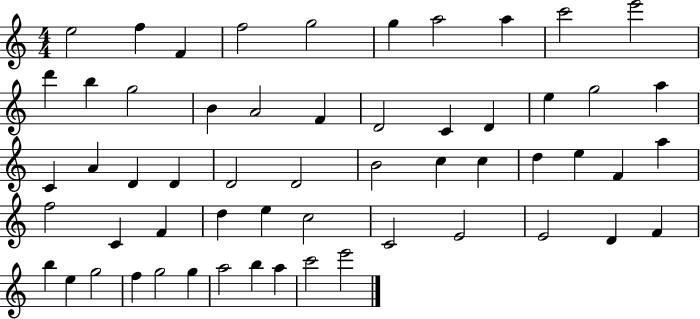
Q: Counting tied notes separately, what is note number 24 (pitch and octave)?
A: A4